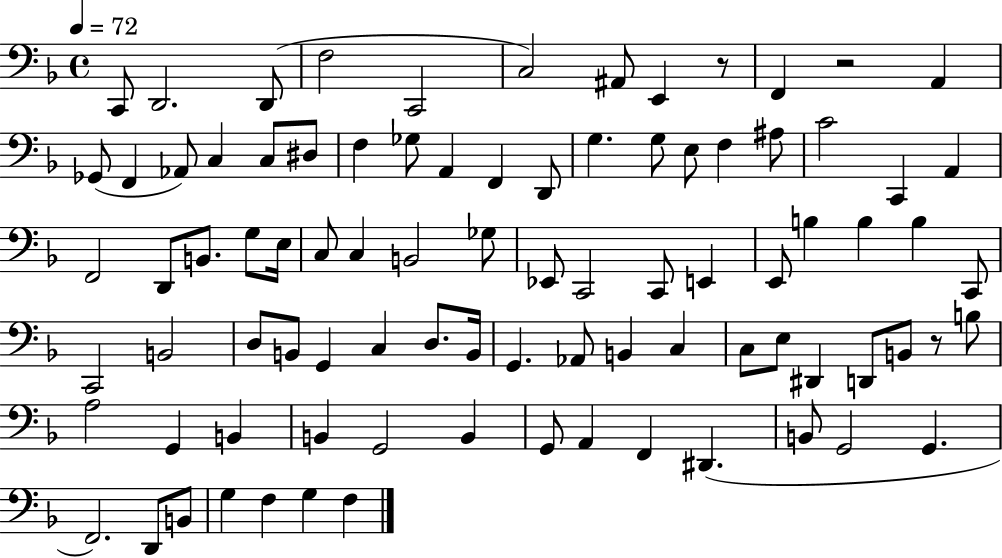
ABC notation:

X:1
T:
M:C
L:1/8
Q:1/4=72
K:F clef=bass
C,, D,,6 (D,, | F,4 C,,4 | C,4) ^A,, E,,2 z | F,,2 z4 A,,2 |
(_G,, F,,2 _A,,) C,2 C, ^D, | F,2 _G, A,,2 F,,2 D,, | G,3 G, E, F,2 ^A, | C4 C,,2 A,,2 |
F,,4 D,, =B,,3/2 G, E,/2 | C, C,2 =B,,4 _G, | _E,, C,,4 C,, =E,,2 | E,, =B,2 =B,2 =B,2 C,, |
C,,4 =B,,4 | D, =B,, G,,2 C,2 D,3/2 =B,,/2 | G,,3 _A,, =B,,2 C,2 | C, E, ^D,,2 =D,, =B,, z =B, |
A,4 G,,2 =B,,2 | =B,,2 G,,4 =B,,2 | G,, A,,2 F,,2 (^D,,3 | =B,, G,,4 G,,3 |
F,,6) D,, =B,, | G,2 F,2 G,2 F,2 |]